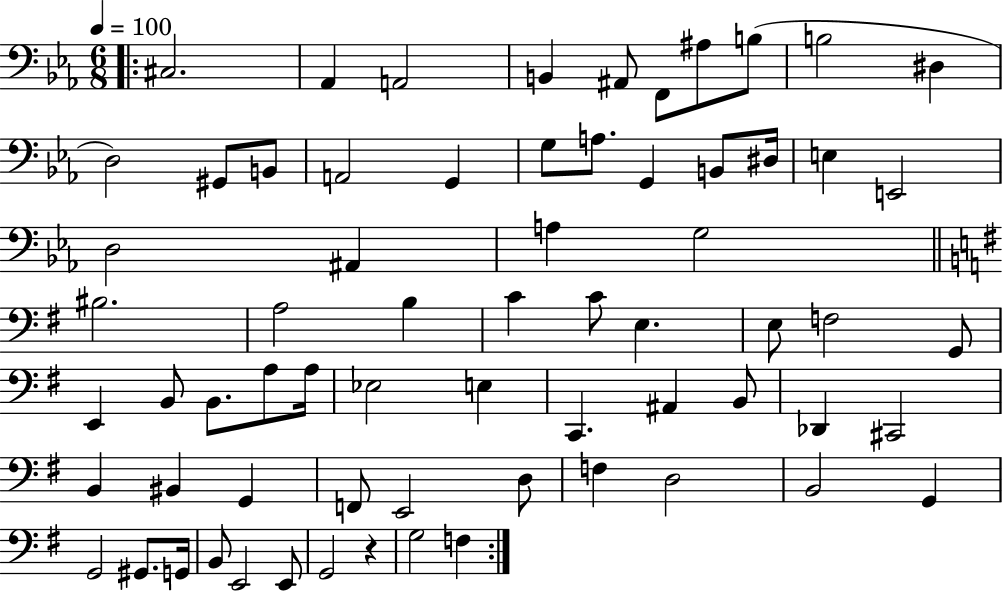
C#3/h. Ab2/q A2/h B2/q A#2/e F2/e A#3/e B3/e B3/h D#3/q D3/h G#2/e B2/e A2/h G2/q G3/e A3/e. G2/q B2/e D#3/s E3/q E2/h D3/h A#2/q A3/q G3/h B#3/h. A3/h B3/q C4/q C4/e E3/q. E3/e F3/h G2/e E2/q B2/e B2/e. A3/e A3/s Eb3/h E3/q C2/q. A#2/q B2/e Db2/q C#2/h B2/q B#2/q G2/q F2/e E2/h D3/e F3/q D3/h B2/h G2/q G2/h G#2/e. G2/s B2/e E2/h E2/e G2/h R/q G3/h F3/q